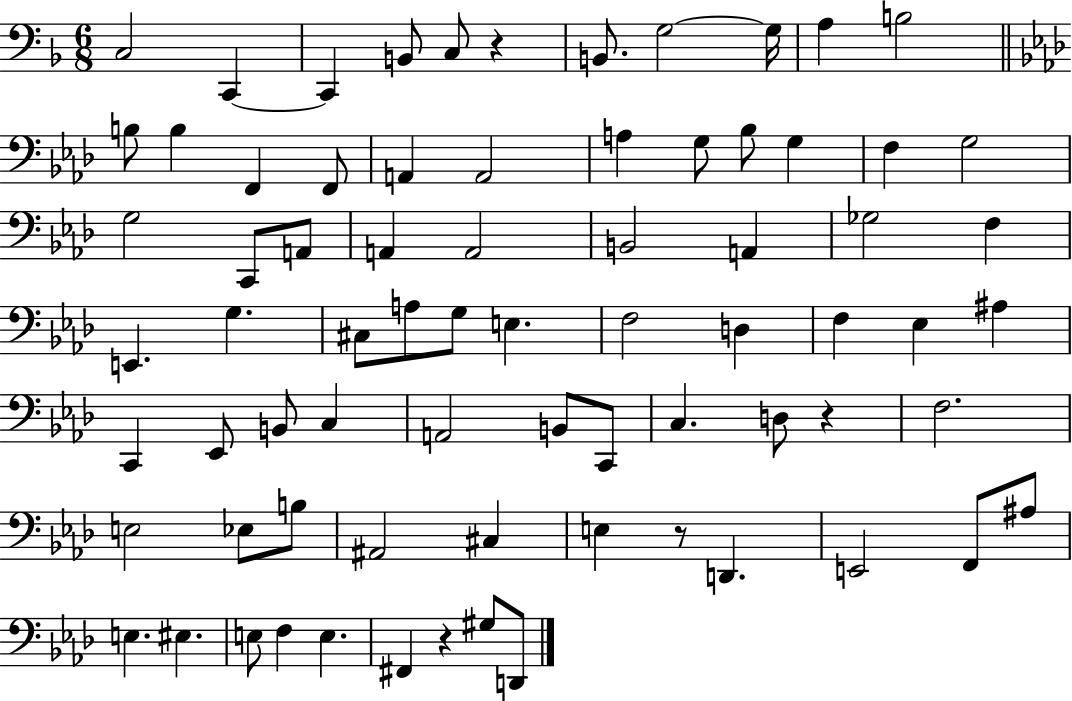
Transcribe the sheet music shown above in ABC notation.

X:1
T:
M:6/8
L:1/8
K:F clef=bass
C,4 C,,2- | C,,2 =B,, C, z2 | =B,,3/2 G,4- G,/2 | A,2 =B,4 ||
K:Ab clef=bass
=B, =B,2 F,,2 F,, | =A,,2 =A,,4 | =A,2 G, B, G,2 | F,2 G,4 |
G,4 C,, =A,, | =A,,2 =A,,4 | =B,,4 =A,,2 | _G,4 F,2 |
=E,,3 G,3 | ^C, =A, G, =E,3 | F,4 =D,2 | F,2 E,2 ^A,2 |
C,,2 E,, =B,, C,2 | =A,,4 =B,, C,, | C,3 =D, z2 | F,6 |
=E,4 _E, =B, | ^A,,4 ^C,2 | =E,2 z =D,,3 | =E,,4 F,, ^A, |
=E,3 ^E,3 | =E, F,2 =E,3 | ^F,,2 z2 ^G, =D,, |]